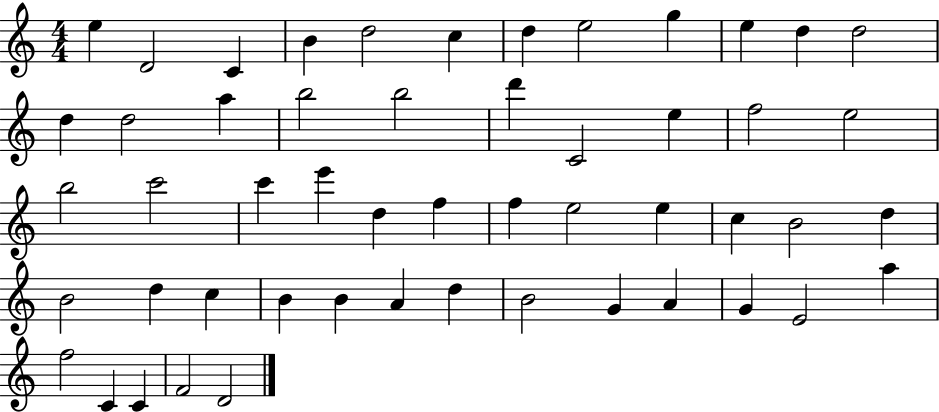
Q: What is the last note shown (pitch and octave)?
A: D4